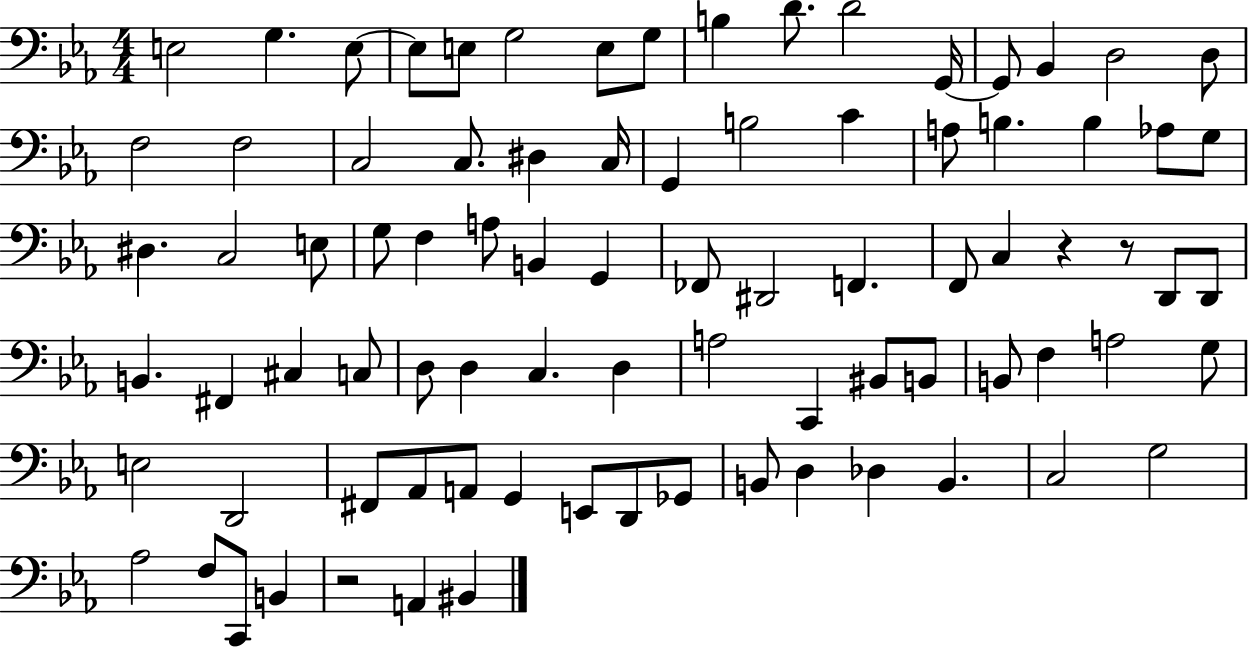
E3/h G3/q. E3/e E3/e E3/e G3/h E3/e G3/e B3/q D4/e. D4/h G2/s G2/e Bb2/q D3/h D3/e F3/h F3/h C3/h C3/e. D#3/q C3/s G2/q B3/h C4/q A3/e B3/q. B3/q Ab3/e G3/e D#3/q. C3/h E3/e G3/e F3/q A3/e B2/q G2/q Fb2/e D#2/h F2/q. F2/e C3/q R/q R/e D2/e D2/e B2/q. F#2/q C#3/q C3/e D3/e D3/q C3/q. D3/q A3/h C2/q B#2/e B2/e B2/e F3/q A3/h G3/e E3/h D2/h F#2/e Ab2/e A2/e G2/q E2/e D2/e Gb2/e B2/e D3/q Db3/q B2/q. C3/h G3/h Ab3/h F3/e C2/e B2/q R/h A2/q B#2/q